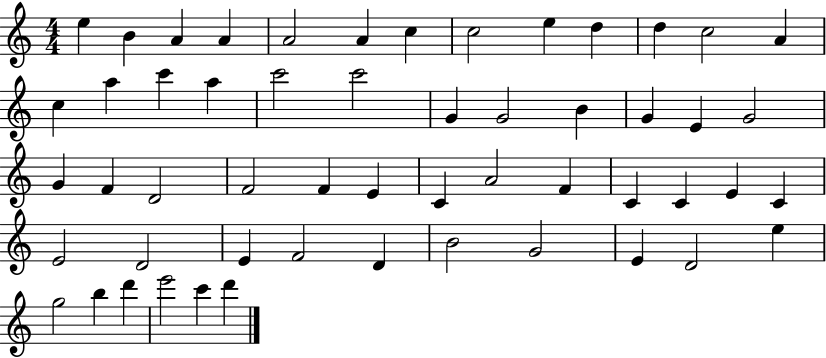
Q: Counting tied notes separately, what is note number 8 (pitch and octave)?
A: C5